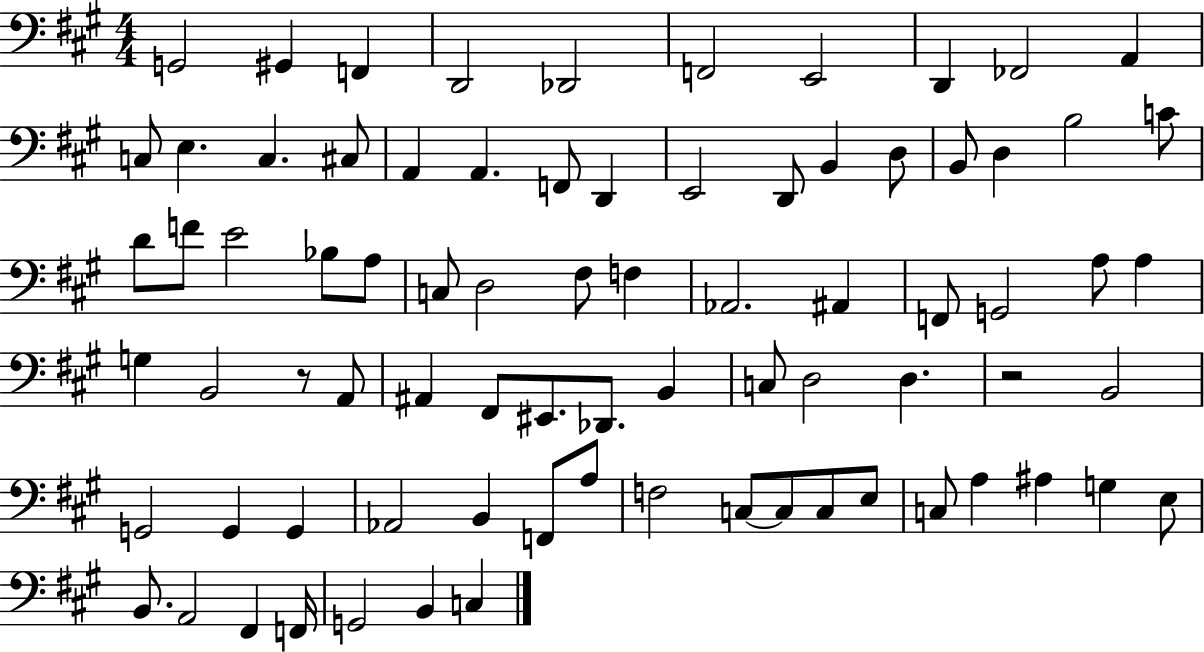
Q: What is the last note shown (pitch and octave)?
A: C3